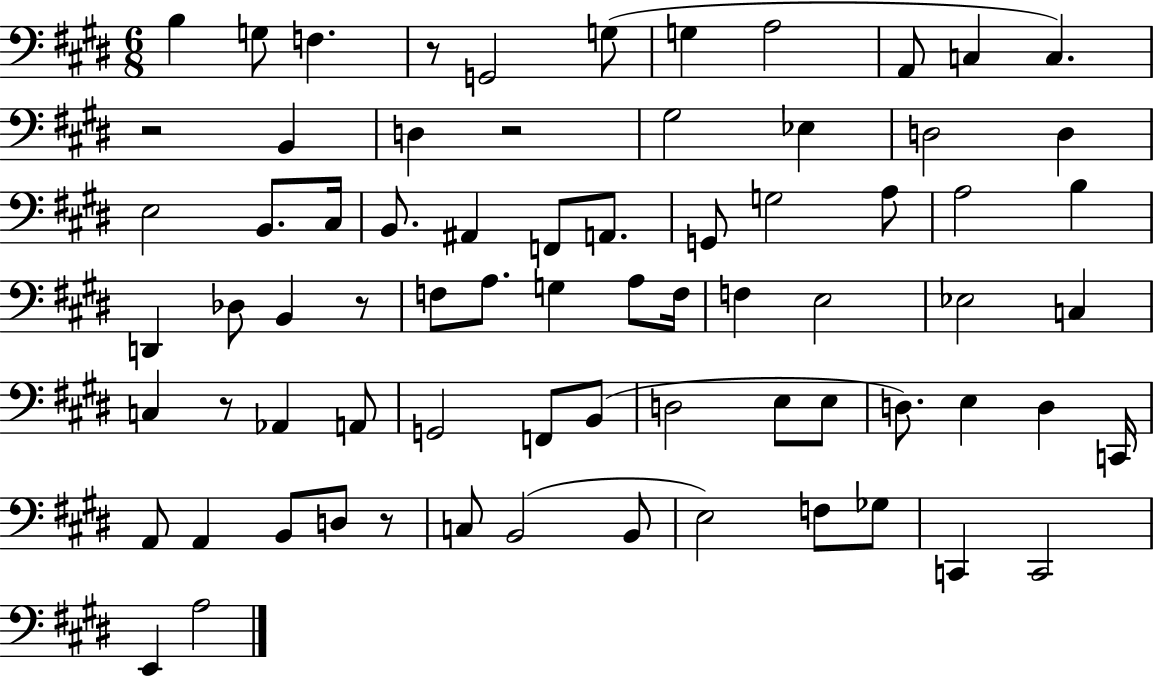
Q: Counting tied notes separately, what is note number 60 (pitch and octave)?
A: B2